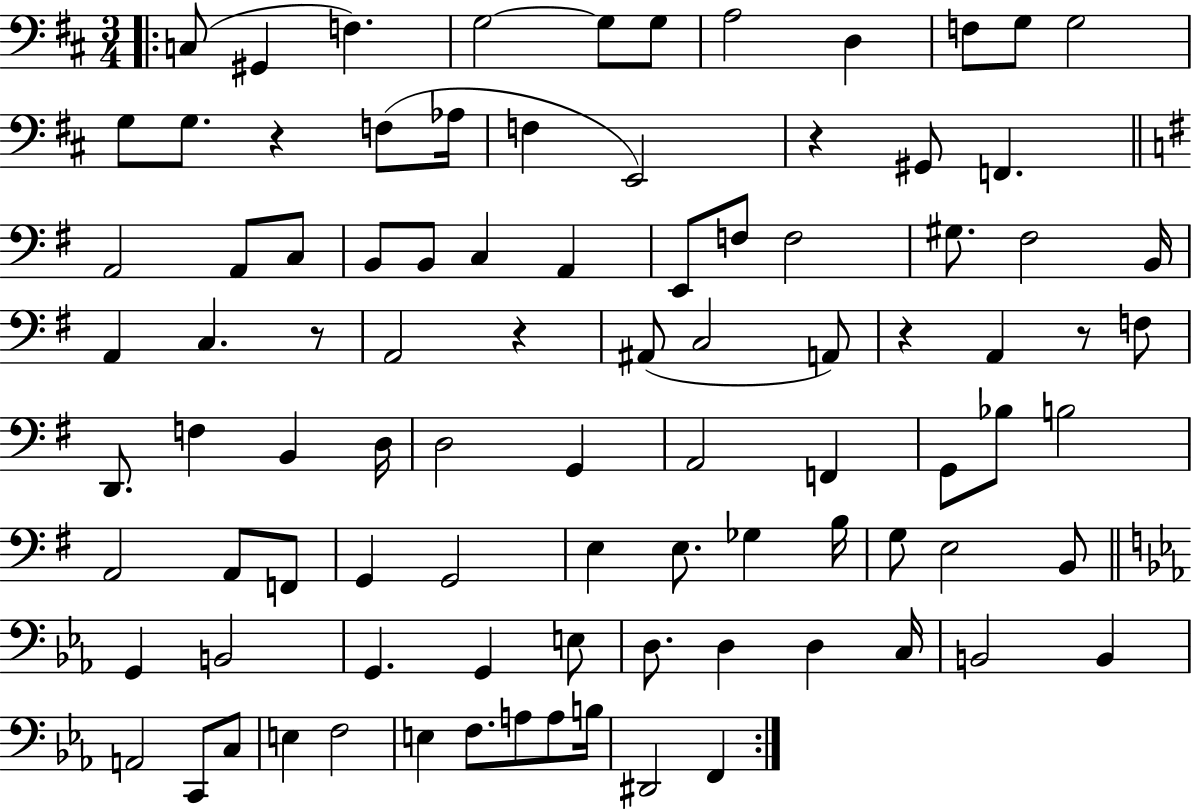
X:1
T:
M:3/4
L:1/8
K:D clef=bass
|: (=C, ^G,,2 =F,3) | G,4- G, G, | A,4 D,2 | =F, G, G,4 |
G, G,3/2 z2 (=F, _A,/2 | =F,2 E,,4) | z2 ^G,, =F,,3 ||
K:Em clef=bass
A,,4 A,, C, | B,, B,, C,2 A,,2 | E,, =F, =F,4 | ^G,3/2 F,4 B,,/2 |
A,,2 C,3 z | A,,4 z2 | (^A,, C,4 =A,,) | z2 A,,2 z =F, |
D,,3/2 =F,2 B,,2 D,/2 | D,4 G,,2 | A,,4 =F,,2 | G,, _B, =B,4 |
A,,4 A,, =F,, | G,,2 G,,4 | E,2 E,3/2 _G,2 B,/2 | G, E,4 B,, ||
K:Eb clef=bass
G,,2 =B,,4 | G,,3 G,,2 =E, | D,3/2 D,2 D,2 C,/2 | =B,,4 =B,,2 |
=A,,4 C,, C, | =E,2 F,4 | =E,2 F,3/2 =A, =A, =B,/2 | ^D,,4 F,,2 :|